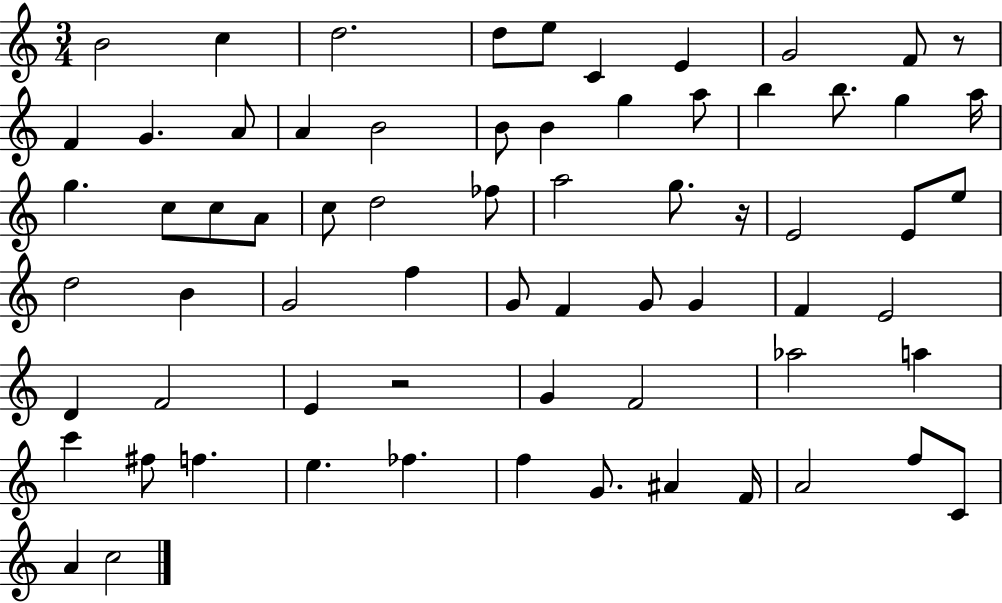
B4/h C5/q D5/h. D5/e E5/e C4/q E4/q G4/h F4/e R/e F4/q G4/q. A4/e A4/q B4/h B4/e B4/q G5/q A5/e B5/q B5/e. G5/q A5/s G5/q. C5/e C5/e A4/e C5/e D5/h Fb5/e A5/h G5/e. R/s E4/h E4/e E5/e D5/h B4/q G4/h F5/q G4/e F4/q G4/e G4/q F4/q E4/h D4/q F4/h E4/q R/h G4/q F4/h Ab5/h A5/q C6/q F#5/e F5/q. E5/q. Fb5/q. F5/q G4/e. A#4/q F4/s A4/h F5/e C4/e A4/q C5/h